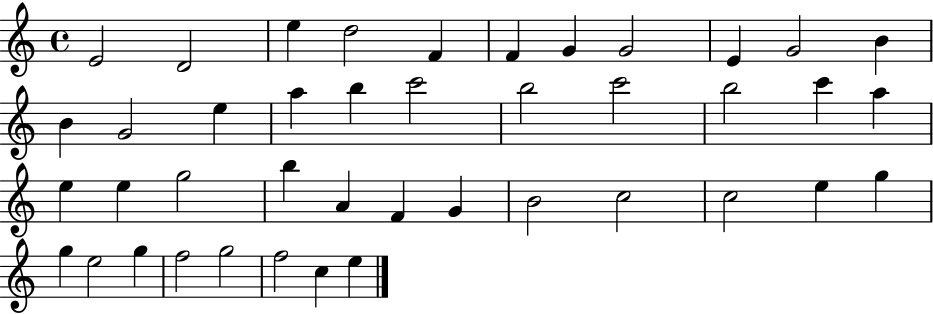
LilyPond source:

{
  \clef treble
  \time 4/4
  \defaultTimeSignature
  \key c \major
  e'2 d'2 | e''4 d''2 f'4 | f'4 g'4 g'2 | e'4 g'2 b'4 | \break b'4 g'2 e''4 | a''4 b''4 c'''2 | b''2 c'''2 | b''2 c'''4 a''4 | \break e''4 e''4 g''2 | b''4 a'4 f'4 g'4 | b'2 c''2 | c''2 e''4 g''4 | \break g''4 e''2 g''4 | f''2 g''2 | f''2 c''4 e''4 | \bar "|."
}